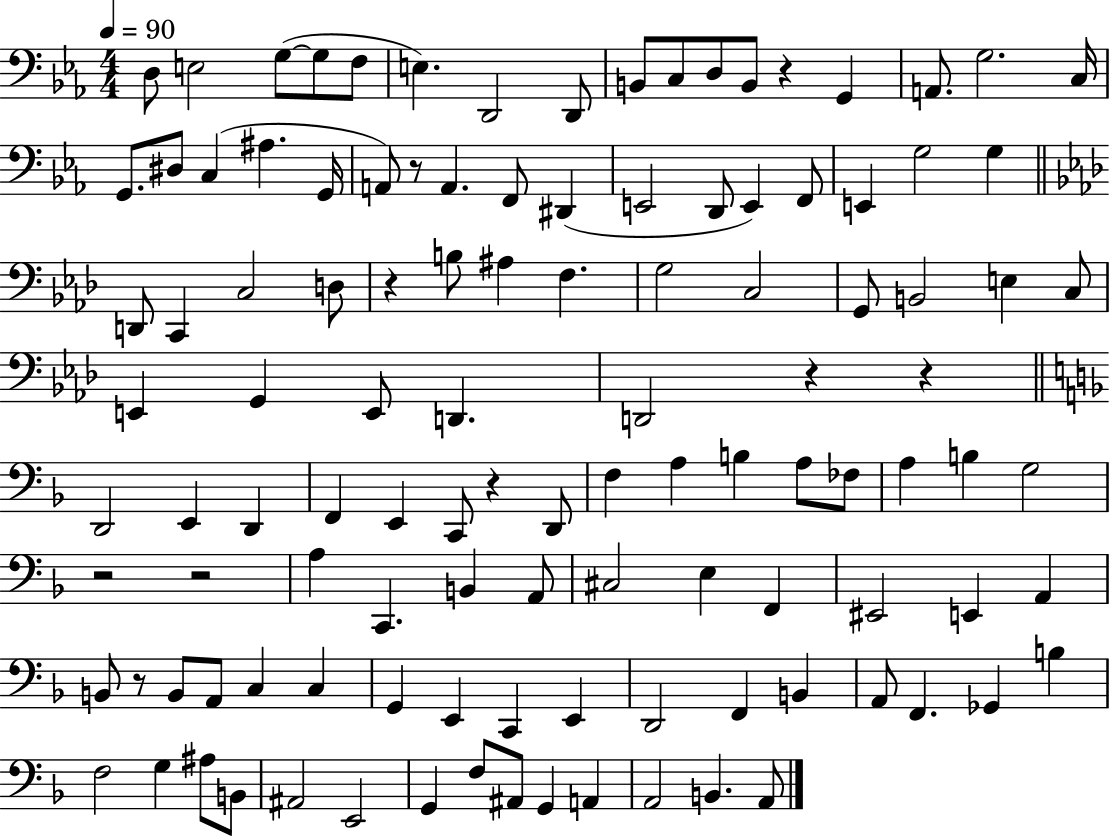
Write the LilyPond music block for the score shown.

{
  \clef bass
  \numericTimeSignature
  \time 4/4
  \key ees \major
  \tempo 4 = 90
  d8 e2 g8~( g8 f8 | e4.) d,2 d,8 | b,8 c8 d8 b,8 r4 g,4 | a,8. g2. c16 | \break g,8. dis8 c4( ais4. g,16 | a,8) r8 a,4. f,8 dis,4( | e,2 d,8 e,4) f,8 | e,4 g2 g4 | \break \bar "||" \break \key f \minor d,8 c,4 c2 d8 | r4 b8 ais4 f4. | g2 c2 | g,8 b,2 e4 c8 | \break e,4 g,4 e,8 d,4. | d,2 r4 r4 | \bar "||" \break \key d \minor d,2 e,4 d,4 | f,4 e,4 c,8 r4 d,8 | f4 a4 b4 a8 fes8 | a4 b4 g2 | \break r2 r2 | a4 c,4. b,4 a,8 | cis2 e4 f,4 | eis,2 e,4 a,4 | \break b,8 r8 b,8 a,8 c4 c4 | g,4 e,4 c,4 e,4 | d,2 f,4 b,4 | a,8 f,4. ges,4 b4 | \break f2 g4 ais8 b,8 | ais,2 e,2 | g,4 f8 ais,8 g,4 a,4 | a,2 b,4. a,8 | \break \bar "|."
}